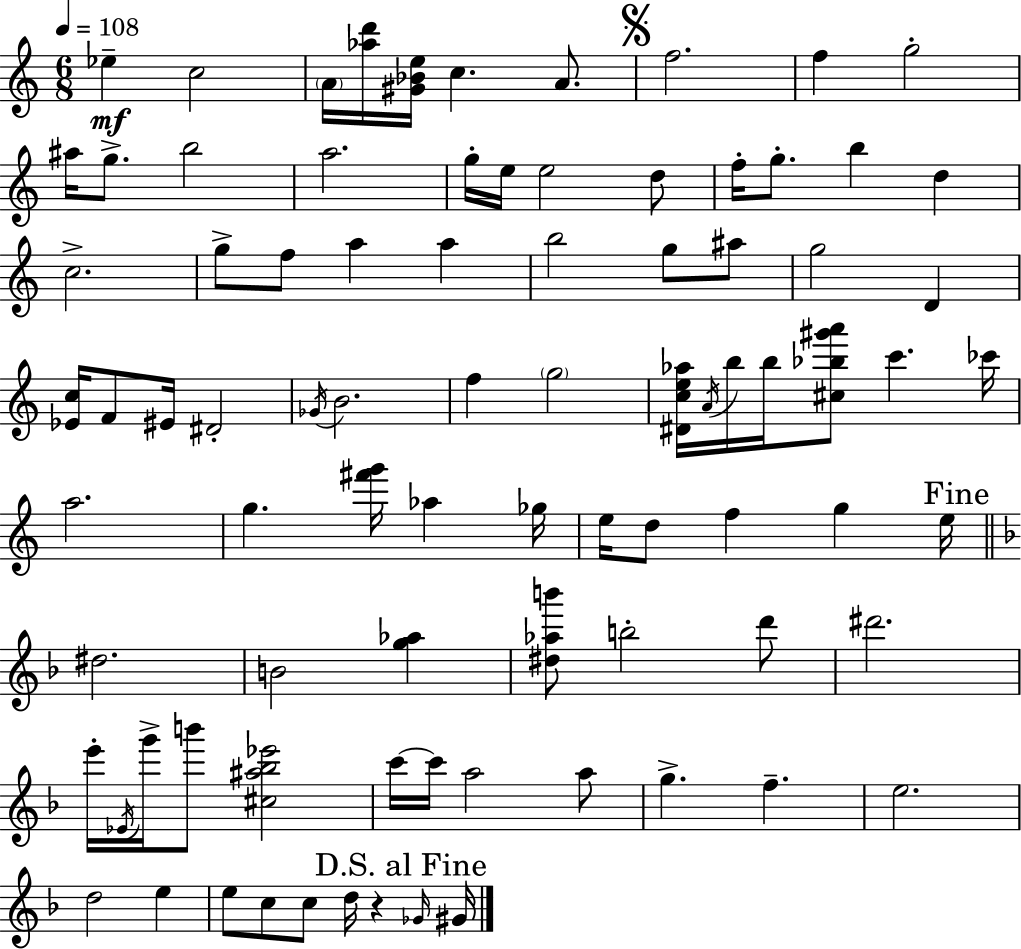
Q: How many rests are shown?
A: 1